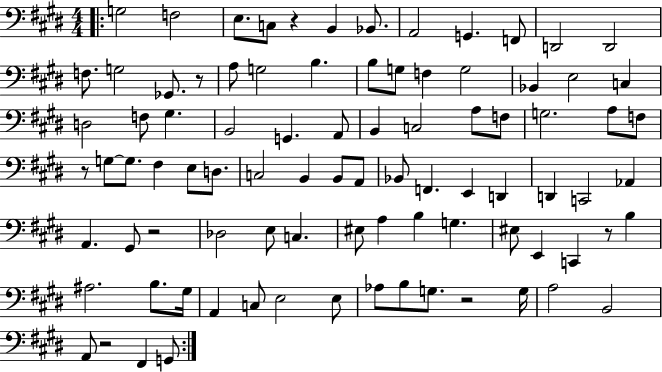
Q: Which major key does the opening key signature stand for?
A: E major